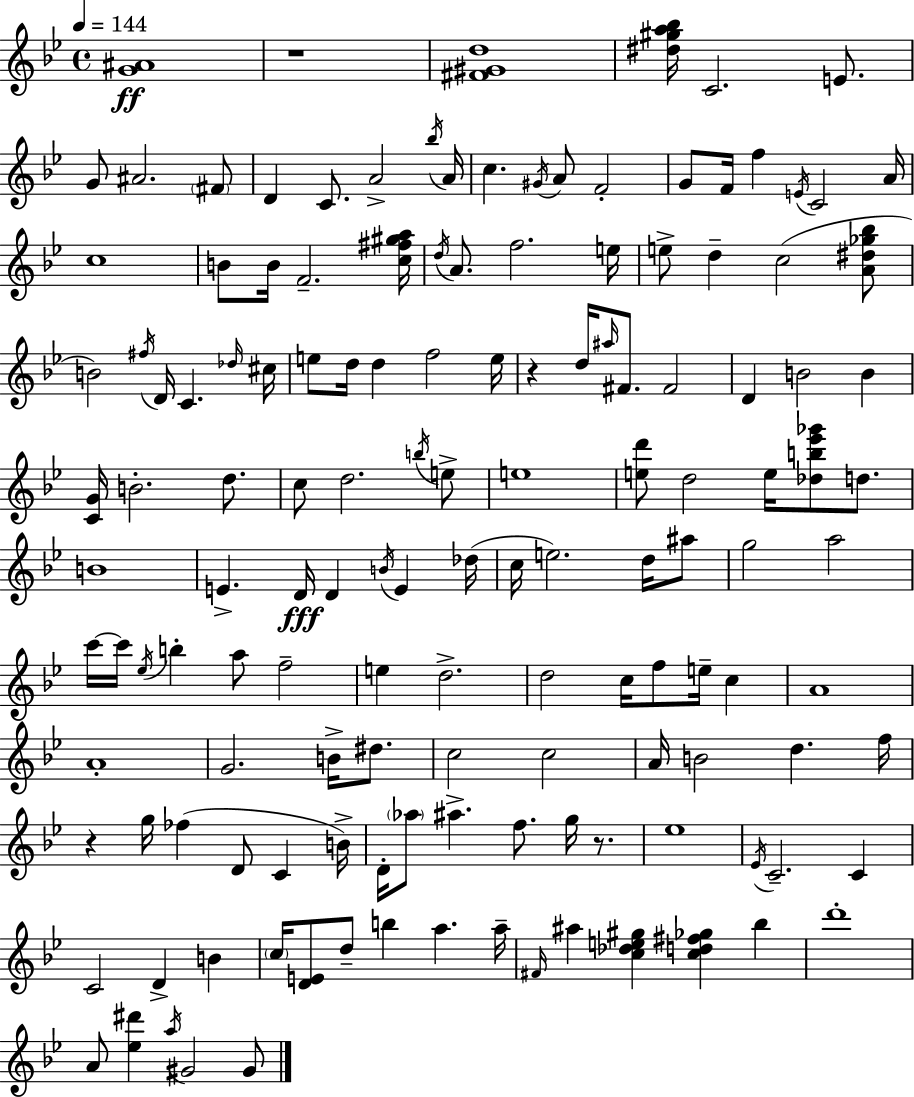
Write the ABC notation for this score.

X:1
T:
M:C
L:1/8
Q:1/4=144
K:Bb
!ff![G^A]8 | z8 | [^F^Gd]8 | [^d^gab]/2 C6 =E3/2 |
G ^A6 ^F | D2 C3/2 !accent!A4 {/b/2} A/2 | c3 {/^G/2} A .F4 | G F/2 f2 {/=E/2} C4 A/2 |
c8 | =B =B/2 !tenuto!F6 [c^f^ga]/2 | {/d/2} A3/2 f6 =e/2 | !accent!=e !tenuto!d2 (c4 [A^d_gb] |
=B4) {/^f/2} D/2 C3 {_d/2} ^c/2 | =e d/2 d2 f4 =e/2 | z2 d/2 {^a/2} ^F3/2 ^F4 | D2 =B4 =B2 |
[CG]/2 .=B6 d3/2 | c d6 {/=b/2} !accent!=e | =e8 | [=ed'] d4 =e/2 [_d=b_e'_g'] =d3/2 |
=B8 | !accent!=E3 !fff!D/2 D2 {/=B/2} =E2 (_d/2 | c/2 =e6) d/2 ^a | g4 a4 |
c'/2- c'/2 {/e/2} .=b2 a !tenuto!f4 | =e2 !accent!d6 | d4 c/2 f !tenuto!=e/2 c2 | A8 |
.A8 | G6 !accent!=B/2 ^d3/2 | c4 c4 | A/2 =B4 d3 f/2 |
z2 g/2 (_f2 D C2 !accent!=B/2) | .D/2 _a !accent!^a3 f3/2 g/2 z3/2 | e8 | {/E/2} !tenuto!C6 C2 |
C4 !accent!D2 =B2 | c/2 [D=E] !tenuto!d =b2 a3 !tenuto!a/2 | {^F/2} ^a2 [c_d=e^g]2 [c=d^f_g]2 b2 | .d'8 |
A [e^d']2 {/a/2} ^G4 ^G |]